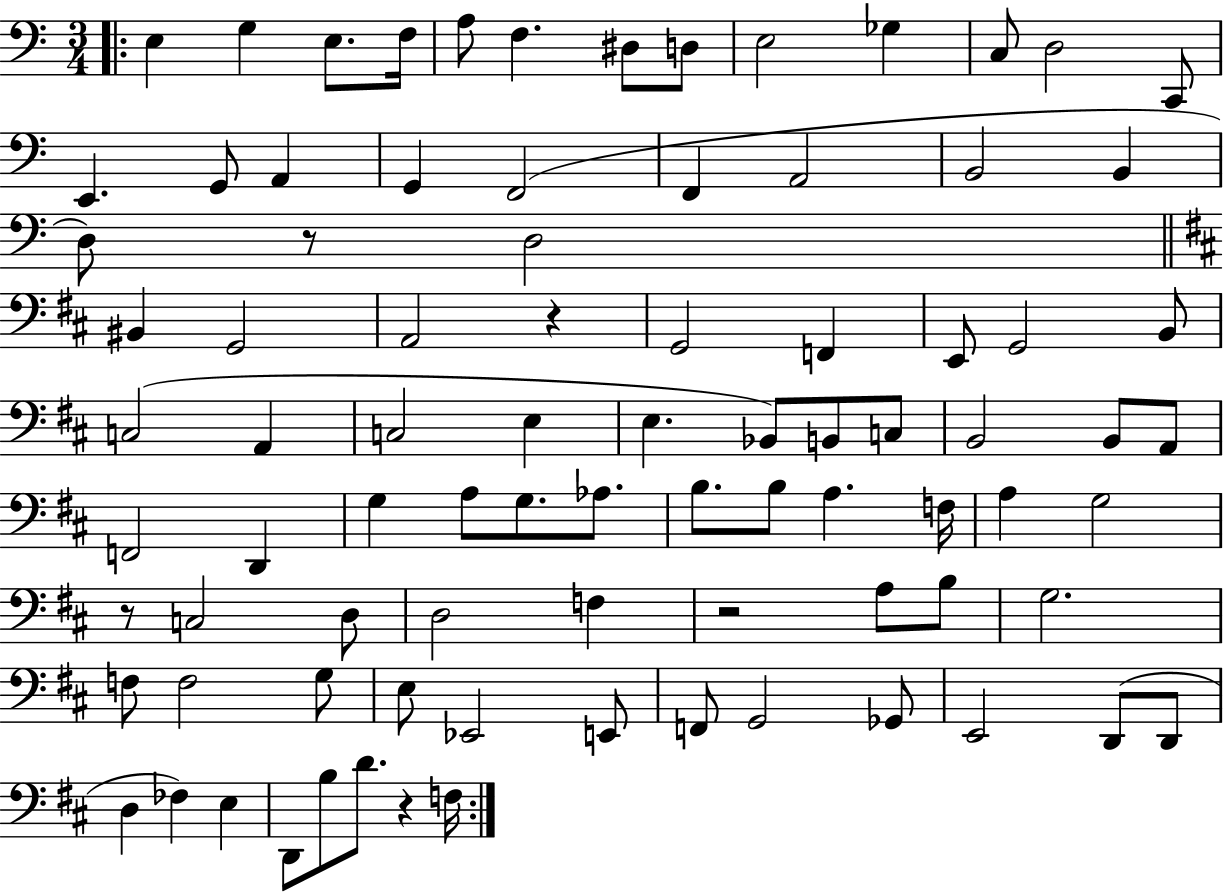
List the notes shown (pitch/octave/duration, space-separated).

E3/q G3/q E3/e. F3/s A3/e F3/q. D#3/e D3/e E3/h Gb3/q C3/e D3/h C2/e E2/q. G2/e A2/q G2/q F2/h F2/q A2/h B2/h B2/q D3/e R/e D3/h B#2/q G2/h A2/h R/q G2/h F2/q E2/e G2/h B2/e C3/h A2/q C3/h E3/q E3/q. Bb2/e B2/e C3/e B2/h B2/e A2/e F2/h D2/q G3/q A3/e G3/e. Ab3/e. B3/e. B3/e A3/q. F3/s A3/q G3/h R/e C3/h D3/e D3/h F3/q R/h A3/e B3/e G3/h. F3/e F3/h G3/e E3/e Eb2/h E2/e F2/e G2/h Gb2/e E2/h D2/e D2/e D3/q Fb3/q E3/q D2/e B3/e D4/e. R/q F3/s